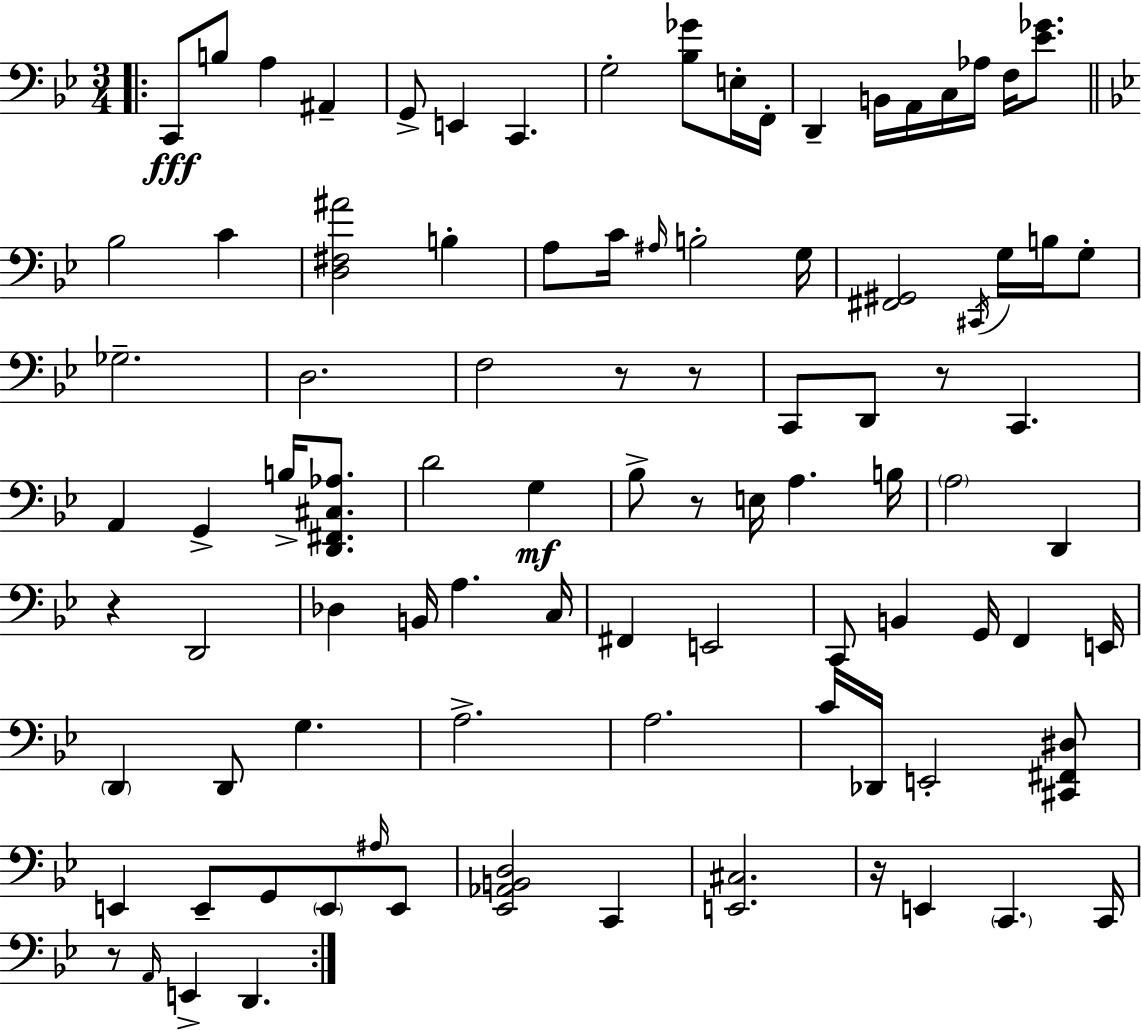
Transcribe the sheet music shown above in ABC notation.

X:1
T:
M:3/4
L:1/8
K:Gm clef=bass
|: !fff!C,, =B, A,2 !tenuto!^A,,2 | !accent!G,, =E,,2 C,,3 | .G,4 [B,_G] .=E,/2 .F,,/2 | !tenuto!D,,2 =B,,/2 A,,/2 C,/2 _A,/2 F,/2 [E_G]3/2 ||
K:Gm clef=bass
B,4 C2 | [D,^F,^A]4 .=B,2 | A, C/2 {^A,/2} .=B,4 G,/2 | [^F,,^G,,]4 {/^C,,/2} =G,/2 =B,/2 .=G, |
!tenuto!_G,6 | D,6 | F,4 z z | C,, D,, z C,,3 |
A,,2 !accent!G,,2 !accent!=B,/2 [D,,^F,,^C,_A,]3/2 | D4 !mf!G,2 | !accent!B, z =E,/2 A,3 =B,/2 | A,4 D,,2 |
z2 D,,4 | _D,2 =B,,/2 A,3 C,/2 | ^F,,2 =E,,4 | C,, =B,,2 G,,/2 F,,2 =E,,/2 |
D,,2 D,, G,3 | !accent!A,6 | A,6 | C/2 _D,,/2 .=E,,4 [^C,,^F,,^D,] |
=E,,2 !tenuto!=E,, G,, =E,, {^A,/2} =E,, | [E,,_A,,=B,,D,]4 C,,2 | [=E,,^C,]6 | z/2 =E,,2 C,,3 C,,/2 |
z {A,,/2} !accent!=E,,2 D,,3 :|